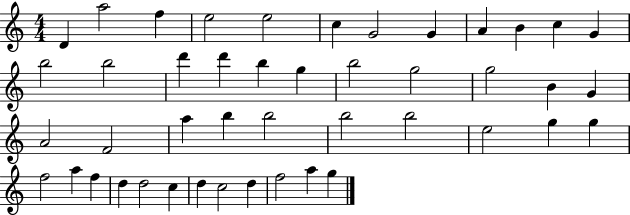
X:1
T:
M:4/4
L:1/8
K:C
D2 a4 f2 | e4 e4 | c2 G4 G2 | A2 B2 c2 G2 |
b4 b4 | d'2 d'2 b2 g2 | b4 g4 | g4 B2 G2 |
A4 F4 | a2 b2 b4 | b4 b4 | e4 g2 g2 |
f4 a2 f2 | d2 d4 c2 | d2 c4 d2 | f4 a2 g2 |]